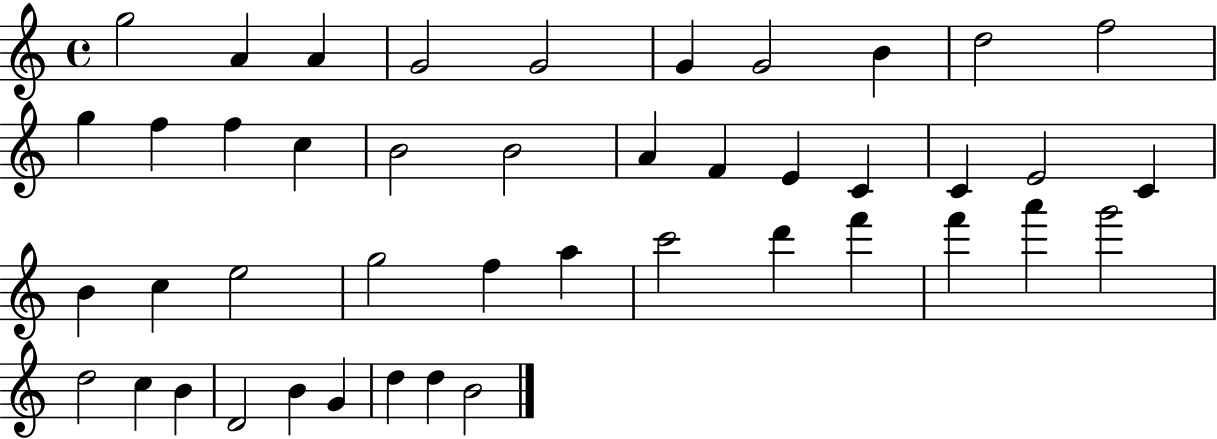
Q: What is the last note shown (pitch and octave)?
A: B4